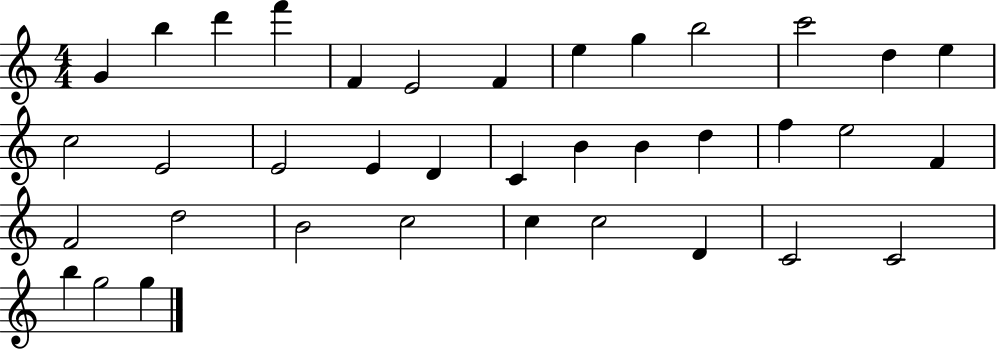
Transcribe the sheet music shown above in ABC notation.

X:1
T:
M:4/4
L:1/8
K:C
G2 b2 d'2 f'2 | F2 E4 F2 | e2 g2 b4 | c'4 d2 e2 |
c4 E4 | E4 E2 D2 | C2 B2 B2 d2 | f2 e4 F2 |
F4 d4 | B4 c4 | c2 c4 D2 | C4 C4 |
b2 g4 g2 |]